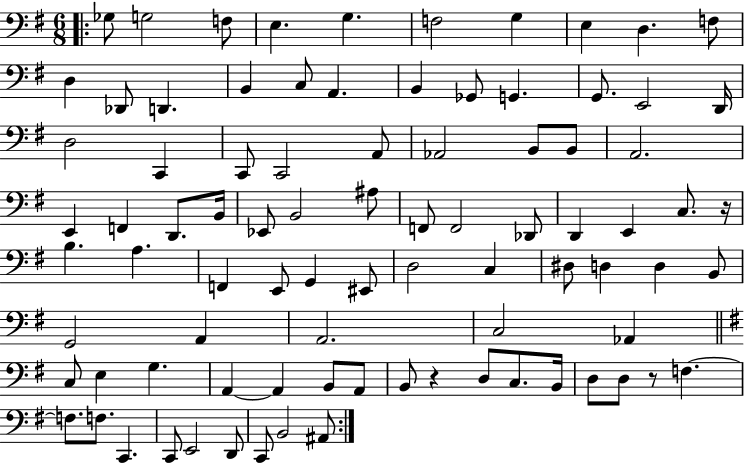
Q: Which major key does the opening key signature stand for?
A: G major